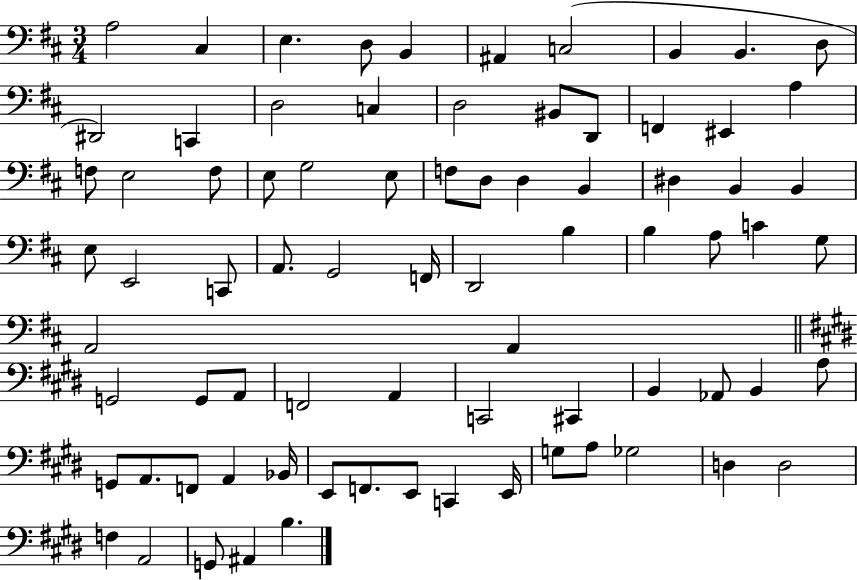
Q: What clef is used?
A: bass